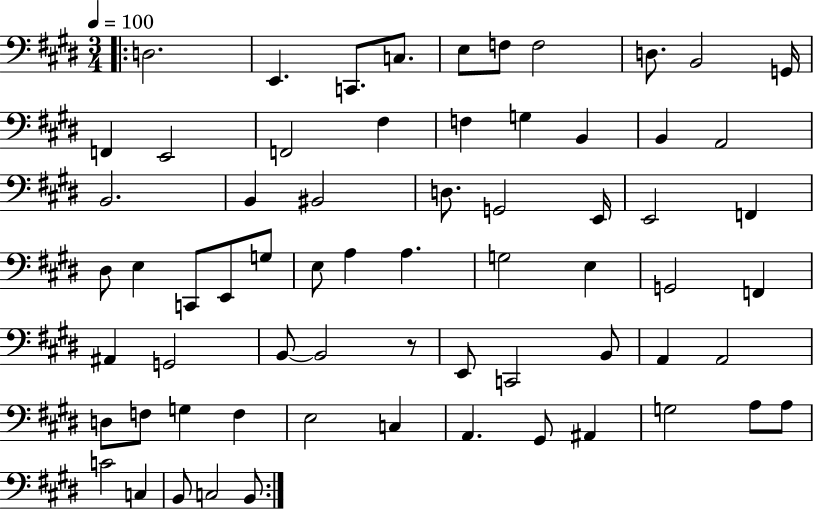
D3/h. E2/q. C2/e. C3/e. E3/e F3/e F3/h D3/e. B2/h G2/s F2/q E2/h F2/h F#3/q F3/q G3/q B2/q B2/q A2/h B2/h. B2/q B#2/h D3/e. G2/h E2/s E2/h F2/q D#3/e E3/q C2/e E2/e G3/e E3/e A3/q A3/q. G3/h E3/q G2/h F2/q A#2/q G2/h B2/e B2/h R/e E2/e C2/h B2/e A2/q A2/h D3/e F3/e G3/q F3/q E3/h C3/q A2/q. G#2/e A#2/q G3/h A3/e A3/e C4/h C3/q B2/e C3/h B2/e